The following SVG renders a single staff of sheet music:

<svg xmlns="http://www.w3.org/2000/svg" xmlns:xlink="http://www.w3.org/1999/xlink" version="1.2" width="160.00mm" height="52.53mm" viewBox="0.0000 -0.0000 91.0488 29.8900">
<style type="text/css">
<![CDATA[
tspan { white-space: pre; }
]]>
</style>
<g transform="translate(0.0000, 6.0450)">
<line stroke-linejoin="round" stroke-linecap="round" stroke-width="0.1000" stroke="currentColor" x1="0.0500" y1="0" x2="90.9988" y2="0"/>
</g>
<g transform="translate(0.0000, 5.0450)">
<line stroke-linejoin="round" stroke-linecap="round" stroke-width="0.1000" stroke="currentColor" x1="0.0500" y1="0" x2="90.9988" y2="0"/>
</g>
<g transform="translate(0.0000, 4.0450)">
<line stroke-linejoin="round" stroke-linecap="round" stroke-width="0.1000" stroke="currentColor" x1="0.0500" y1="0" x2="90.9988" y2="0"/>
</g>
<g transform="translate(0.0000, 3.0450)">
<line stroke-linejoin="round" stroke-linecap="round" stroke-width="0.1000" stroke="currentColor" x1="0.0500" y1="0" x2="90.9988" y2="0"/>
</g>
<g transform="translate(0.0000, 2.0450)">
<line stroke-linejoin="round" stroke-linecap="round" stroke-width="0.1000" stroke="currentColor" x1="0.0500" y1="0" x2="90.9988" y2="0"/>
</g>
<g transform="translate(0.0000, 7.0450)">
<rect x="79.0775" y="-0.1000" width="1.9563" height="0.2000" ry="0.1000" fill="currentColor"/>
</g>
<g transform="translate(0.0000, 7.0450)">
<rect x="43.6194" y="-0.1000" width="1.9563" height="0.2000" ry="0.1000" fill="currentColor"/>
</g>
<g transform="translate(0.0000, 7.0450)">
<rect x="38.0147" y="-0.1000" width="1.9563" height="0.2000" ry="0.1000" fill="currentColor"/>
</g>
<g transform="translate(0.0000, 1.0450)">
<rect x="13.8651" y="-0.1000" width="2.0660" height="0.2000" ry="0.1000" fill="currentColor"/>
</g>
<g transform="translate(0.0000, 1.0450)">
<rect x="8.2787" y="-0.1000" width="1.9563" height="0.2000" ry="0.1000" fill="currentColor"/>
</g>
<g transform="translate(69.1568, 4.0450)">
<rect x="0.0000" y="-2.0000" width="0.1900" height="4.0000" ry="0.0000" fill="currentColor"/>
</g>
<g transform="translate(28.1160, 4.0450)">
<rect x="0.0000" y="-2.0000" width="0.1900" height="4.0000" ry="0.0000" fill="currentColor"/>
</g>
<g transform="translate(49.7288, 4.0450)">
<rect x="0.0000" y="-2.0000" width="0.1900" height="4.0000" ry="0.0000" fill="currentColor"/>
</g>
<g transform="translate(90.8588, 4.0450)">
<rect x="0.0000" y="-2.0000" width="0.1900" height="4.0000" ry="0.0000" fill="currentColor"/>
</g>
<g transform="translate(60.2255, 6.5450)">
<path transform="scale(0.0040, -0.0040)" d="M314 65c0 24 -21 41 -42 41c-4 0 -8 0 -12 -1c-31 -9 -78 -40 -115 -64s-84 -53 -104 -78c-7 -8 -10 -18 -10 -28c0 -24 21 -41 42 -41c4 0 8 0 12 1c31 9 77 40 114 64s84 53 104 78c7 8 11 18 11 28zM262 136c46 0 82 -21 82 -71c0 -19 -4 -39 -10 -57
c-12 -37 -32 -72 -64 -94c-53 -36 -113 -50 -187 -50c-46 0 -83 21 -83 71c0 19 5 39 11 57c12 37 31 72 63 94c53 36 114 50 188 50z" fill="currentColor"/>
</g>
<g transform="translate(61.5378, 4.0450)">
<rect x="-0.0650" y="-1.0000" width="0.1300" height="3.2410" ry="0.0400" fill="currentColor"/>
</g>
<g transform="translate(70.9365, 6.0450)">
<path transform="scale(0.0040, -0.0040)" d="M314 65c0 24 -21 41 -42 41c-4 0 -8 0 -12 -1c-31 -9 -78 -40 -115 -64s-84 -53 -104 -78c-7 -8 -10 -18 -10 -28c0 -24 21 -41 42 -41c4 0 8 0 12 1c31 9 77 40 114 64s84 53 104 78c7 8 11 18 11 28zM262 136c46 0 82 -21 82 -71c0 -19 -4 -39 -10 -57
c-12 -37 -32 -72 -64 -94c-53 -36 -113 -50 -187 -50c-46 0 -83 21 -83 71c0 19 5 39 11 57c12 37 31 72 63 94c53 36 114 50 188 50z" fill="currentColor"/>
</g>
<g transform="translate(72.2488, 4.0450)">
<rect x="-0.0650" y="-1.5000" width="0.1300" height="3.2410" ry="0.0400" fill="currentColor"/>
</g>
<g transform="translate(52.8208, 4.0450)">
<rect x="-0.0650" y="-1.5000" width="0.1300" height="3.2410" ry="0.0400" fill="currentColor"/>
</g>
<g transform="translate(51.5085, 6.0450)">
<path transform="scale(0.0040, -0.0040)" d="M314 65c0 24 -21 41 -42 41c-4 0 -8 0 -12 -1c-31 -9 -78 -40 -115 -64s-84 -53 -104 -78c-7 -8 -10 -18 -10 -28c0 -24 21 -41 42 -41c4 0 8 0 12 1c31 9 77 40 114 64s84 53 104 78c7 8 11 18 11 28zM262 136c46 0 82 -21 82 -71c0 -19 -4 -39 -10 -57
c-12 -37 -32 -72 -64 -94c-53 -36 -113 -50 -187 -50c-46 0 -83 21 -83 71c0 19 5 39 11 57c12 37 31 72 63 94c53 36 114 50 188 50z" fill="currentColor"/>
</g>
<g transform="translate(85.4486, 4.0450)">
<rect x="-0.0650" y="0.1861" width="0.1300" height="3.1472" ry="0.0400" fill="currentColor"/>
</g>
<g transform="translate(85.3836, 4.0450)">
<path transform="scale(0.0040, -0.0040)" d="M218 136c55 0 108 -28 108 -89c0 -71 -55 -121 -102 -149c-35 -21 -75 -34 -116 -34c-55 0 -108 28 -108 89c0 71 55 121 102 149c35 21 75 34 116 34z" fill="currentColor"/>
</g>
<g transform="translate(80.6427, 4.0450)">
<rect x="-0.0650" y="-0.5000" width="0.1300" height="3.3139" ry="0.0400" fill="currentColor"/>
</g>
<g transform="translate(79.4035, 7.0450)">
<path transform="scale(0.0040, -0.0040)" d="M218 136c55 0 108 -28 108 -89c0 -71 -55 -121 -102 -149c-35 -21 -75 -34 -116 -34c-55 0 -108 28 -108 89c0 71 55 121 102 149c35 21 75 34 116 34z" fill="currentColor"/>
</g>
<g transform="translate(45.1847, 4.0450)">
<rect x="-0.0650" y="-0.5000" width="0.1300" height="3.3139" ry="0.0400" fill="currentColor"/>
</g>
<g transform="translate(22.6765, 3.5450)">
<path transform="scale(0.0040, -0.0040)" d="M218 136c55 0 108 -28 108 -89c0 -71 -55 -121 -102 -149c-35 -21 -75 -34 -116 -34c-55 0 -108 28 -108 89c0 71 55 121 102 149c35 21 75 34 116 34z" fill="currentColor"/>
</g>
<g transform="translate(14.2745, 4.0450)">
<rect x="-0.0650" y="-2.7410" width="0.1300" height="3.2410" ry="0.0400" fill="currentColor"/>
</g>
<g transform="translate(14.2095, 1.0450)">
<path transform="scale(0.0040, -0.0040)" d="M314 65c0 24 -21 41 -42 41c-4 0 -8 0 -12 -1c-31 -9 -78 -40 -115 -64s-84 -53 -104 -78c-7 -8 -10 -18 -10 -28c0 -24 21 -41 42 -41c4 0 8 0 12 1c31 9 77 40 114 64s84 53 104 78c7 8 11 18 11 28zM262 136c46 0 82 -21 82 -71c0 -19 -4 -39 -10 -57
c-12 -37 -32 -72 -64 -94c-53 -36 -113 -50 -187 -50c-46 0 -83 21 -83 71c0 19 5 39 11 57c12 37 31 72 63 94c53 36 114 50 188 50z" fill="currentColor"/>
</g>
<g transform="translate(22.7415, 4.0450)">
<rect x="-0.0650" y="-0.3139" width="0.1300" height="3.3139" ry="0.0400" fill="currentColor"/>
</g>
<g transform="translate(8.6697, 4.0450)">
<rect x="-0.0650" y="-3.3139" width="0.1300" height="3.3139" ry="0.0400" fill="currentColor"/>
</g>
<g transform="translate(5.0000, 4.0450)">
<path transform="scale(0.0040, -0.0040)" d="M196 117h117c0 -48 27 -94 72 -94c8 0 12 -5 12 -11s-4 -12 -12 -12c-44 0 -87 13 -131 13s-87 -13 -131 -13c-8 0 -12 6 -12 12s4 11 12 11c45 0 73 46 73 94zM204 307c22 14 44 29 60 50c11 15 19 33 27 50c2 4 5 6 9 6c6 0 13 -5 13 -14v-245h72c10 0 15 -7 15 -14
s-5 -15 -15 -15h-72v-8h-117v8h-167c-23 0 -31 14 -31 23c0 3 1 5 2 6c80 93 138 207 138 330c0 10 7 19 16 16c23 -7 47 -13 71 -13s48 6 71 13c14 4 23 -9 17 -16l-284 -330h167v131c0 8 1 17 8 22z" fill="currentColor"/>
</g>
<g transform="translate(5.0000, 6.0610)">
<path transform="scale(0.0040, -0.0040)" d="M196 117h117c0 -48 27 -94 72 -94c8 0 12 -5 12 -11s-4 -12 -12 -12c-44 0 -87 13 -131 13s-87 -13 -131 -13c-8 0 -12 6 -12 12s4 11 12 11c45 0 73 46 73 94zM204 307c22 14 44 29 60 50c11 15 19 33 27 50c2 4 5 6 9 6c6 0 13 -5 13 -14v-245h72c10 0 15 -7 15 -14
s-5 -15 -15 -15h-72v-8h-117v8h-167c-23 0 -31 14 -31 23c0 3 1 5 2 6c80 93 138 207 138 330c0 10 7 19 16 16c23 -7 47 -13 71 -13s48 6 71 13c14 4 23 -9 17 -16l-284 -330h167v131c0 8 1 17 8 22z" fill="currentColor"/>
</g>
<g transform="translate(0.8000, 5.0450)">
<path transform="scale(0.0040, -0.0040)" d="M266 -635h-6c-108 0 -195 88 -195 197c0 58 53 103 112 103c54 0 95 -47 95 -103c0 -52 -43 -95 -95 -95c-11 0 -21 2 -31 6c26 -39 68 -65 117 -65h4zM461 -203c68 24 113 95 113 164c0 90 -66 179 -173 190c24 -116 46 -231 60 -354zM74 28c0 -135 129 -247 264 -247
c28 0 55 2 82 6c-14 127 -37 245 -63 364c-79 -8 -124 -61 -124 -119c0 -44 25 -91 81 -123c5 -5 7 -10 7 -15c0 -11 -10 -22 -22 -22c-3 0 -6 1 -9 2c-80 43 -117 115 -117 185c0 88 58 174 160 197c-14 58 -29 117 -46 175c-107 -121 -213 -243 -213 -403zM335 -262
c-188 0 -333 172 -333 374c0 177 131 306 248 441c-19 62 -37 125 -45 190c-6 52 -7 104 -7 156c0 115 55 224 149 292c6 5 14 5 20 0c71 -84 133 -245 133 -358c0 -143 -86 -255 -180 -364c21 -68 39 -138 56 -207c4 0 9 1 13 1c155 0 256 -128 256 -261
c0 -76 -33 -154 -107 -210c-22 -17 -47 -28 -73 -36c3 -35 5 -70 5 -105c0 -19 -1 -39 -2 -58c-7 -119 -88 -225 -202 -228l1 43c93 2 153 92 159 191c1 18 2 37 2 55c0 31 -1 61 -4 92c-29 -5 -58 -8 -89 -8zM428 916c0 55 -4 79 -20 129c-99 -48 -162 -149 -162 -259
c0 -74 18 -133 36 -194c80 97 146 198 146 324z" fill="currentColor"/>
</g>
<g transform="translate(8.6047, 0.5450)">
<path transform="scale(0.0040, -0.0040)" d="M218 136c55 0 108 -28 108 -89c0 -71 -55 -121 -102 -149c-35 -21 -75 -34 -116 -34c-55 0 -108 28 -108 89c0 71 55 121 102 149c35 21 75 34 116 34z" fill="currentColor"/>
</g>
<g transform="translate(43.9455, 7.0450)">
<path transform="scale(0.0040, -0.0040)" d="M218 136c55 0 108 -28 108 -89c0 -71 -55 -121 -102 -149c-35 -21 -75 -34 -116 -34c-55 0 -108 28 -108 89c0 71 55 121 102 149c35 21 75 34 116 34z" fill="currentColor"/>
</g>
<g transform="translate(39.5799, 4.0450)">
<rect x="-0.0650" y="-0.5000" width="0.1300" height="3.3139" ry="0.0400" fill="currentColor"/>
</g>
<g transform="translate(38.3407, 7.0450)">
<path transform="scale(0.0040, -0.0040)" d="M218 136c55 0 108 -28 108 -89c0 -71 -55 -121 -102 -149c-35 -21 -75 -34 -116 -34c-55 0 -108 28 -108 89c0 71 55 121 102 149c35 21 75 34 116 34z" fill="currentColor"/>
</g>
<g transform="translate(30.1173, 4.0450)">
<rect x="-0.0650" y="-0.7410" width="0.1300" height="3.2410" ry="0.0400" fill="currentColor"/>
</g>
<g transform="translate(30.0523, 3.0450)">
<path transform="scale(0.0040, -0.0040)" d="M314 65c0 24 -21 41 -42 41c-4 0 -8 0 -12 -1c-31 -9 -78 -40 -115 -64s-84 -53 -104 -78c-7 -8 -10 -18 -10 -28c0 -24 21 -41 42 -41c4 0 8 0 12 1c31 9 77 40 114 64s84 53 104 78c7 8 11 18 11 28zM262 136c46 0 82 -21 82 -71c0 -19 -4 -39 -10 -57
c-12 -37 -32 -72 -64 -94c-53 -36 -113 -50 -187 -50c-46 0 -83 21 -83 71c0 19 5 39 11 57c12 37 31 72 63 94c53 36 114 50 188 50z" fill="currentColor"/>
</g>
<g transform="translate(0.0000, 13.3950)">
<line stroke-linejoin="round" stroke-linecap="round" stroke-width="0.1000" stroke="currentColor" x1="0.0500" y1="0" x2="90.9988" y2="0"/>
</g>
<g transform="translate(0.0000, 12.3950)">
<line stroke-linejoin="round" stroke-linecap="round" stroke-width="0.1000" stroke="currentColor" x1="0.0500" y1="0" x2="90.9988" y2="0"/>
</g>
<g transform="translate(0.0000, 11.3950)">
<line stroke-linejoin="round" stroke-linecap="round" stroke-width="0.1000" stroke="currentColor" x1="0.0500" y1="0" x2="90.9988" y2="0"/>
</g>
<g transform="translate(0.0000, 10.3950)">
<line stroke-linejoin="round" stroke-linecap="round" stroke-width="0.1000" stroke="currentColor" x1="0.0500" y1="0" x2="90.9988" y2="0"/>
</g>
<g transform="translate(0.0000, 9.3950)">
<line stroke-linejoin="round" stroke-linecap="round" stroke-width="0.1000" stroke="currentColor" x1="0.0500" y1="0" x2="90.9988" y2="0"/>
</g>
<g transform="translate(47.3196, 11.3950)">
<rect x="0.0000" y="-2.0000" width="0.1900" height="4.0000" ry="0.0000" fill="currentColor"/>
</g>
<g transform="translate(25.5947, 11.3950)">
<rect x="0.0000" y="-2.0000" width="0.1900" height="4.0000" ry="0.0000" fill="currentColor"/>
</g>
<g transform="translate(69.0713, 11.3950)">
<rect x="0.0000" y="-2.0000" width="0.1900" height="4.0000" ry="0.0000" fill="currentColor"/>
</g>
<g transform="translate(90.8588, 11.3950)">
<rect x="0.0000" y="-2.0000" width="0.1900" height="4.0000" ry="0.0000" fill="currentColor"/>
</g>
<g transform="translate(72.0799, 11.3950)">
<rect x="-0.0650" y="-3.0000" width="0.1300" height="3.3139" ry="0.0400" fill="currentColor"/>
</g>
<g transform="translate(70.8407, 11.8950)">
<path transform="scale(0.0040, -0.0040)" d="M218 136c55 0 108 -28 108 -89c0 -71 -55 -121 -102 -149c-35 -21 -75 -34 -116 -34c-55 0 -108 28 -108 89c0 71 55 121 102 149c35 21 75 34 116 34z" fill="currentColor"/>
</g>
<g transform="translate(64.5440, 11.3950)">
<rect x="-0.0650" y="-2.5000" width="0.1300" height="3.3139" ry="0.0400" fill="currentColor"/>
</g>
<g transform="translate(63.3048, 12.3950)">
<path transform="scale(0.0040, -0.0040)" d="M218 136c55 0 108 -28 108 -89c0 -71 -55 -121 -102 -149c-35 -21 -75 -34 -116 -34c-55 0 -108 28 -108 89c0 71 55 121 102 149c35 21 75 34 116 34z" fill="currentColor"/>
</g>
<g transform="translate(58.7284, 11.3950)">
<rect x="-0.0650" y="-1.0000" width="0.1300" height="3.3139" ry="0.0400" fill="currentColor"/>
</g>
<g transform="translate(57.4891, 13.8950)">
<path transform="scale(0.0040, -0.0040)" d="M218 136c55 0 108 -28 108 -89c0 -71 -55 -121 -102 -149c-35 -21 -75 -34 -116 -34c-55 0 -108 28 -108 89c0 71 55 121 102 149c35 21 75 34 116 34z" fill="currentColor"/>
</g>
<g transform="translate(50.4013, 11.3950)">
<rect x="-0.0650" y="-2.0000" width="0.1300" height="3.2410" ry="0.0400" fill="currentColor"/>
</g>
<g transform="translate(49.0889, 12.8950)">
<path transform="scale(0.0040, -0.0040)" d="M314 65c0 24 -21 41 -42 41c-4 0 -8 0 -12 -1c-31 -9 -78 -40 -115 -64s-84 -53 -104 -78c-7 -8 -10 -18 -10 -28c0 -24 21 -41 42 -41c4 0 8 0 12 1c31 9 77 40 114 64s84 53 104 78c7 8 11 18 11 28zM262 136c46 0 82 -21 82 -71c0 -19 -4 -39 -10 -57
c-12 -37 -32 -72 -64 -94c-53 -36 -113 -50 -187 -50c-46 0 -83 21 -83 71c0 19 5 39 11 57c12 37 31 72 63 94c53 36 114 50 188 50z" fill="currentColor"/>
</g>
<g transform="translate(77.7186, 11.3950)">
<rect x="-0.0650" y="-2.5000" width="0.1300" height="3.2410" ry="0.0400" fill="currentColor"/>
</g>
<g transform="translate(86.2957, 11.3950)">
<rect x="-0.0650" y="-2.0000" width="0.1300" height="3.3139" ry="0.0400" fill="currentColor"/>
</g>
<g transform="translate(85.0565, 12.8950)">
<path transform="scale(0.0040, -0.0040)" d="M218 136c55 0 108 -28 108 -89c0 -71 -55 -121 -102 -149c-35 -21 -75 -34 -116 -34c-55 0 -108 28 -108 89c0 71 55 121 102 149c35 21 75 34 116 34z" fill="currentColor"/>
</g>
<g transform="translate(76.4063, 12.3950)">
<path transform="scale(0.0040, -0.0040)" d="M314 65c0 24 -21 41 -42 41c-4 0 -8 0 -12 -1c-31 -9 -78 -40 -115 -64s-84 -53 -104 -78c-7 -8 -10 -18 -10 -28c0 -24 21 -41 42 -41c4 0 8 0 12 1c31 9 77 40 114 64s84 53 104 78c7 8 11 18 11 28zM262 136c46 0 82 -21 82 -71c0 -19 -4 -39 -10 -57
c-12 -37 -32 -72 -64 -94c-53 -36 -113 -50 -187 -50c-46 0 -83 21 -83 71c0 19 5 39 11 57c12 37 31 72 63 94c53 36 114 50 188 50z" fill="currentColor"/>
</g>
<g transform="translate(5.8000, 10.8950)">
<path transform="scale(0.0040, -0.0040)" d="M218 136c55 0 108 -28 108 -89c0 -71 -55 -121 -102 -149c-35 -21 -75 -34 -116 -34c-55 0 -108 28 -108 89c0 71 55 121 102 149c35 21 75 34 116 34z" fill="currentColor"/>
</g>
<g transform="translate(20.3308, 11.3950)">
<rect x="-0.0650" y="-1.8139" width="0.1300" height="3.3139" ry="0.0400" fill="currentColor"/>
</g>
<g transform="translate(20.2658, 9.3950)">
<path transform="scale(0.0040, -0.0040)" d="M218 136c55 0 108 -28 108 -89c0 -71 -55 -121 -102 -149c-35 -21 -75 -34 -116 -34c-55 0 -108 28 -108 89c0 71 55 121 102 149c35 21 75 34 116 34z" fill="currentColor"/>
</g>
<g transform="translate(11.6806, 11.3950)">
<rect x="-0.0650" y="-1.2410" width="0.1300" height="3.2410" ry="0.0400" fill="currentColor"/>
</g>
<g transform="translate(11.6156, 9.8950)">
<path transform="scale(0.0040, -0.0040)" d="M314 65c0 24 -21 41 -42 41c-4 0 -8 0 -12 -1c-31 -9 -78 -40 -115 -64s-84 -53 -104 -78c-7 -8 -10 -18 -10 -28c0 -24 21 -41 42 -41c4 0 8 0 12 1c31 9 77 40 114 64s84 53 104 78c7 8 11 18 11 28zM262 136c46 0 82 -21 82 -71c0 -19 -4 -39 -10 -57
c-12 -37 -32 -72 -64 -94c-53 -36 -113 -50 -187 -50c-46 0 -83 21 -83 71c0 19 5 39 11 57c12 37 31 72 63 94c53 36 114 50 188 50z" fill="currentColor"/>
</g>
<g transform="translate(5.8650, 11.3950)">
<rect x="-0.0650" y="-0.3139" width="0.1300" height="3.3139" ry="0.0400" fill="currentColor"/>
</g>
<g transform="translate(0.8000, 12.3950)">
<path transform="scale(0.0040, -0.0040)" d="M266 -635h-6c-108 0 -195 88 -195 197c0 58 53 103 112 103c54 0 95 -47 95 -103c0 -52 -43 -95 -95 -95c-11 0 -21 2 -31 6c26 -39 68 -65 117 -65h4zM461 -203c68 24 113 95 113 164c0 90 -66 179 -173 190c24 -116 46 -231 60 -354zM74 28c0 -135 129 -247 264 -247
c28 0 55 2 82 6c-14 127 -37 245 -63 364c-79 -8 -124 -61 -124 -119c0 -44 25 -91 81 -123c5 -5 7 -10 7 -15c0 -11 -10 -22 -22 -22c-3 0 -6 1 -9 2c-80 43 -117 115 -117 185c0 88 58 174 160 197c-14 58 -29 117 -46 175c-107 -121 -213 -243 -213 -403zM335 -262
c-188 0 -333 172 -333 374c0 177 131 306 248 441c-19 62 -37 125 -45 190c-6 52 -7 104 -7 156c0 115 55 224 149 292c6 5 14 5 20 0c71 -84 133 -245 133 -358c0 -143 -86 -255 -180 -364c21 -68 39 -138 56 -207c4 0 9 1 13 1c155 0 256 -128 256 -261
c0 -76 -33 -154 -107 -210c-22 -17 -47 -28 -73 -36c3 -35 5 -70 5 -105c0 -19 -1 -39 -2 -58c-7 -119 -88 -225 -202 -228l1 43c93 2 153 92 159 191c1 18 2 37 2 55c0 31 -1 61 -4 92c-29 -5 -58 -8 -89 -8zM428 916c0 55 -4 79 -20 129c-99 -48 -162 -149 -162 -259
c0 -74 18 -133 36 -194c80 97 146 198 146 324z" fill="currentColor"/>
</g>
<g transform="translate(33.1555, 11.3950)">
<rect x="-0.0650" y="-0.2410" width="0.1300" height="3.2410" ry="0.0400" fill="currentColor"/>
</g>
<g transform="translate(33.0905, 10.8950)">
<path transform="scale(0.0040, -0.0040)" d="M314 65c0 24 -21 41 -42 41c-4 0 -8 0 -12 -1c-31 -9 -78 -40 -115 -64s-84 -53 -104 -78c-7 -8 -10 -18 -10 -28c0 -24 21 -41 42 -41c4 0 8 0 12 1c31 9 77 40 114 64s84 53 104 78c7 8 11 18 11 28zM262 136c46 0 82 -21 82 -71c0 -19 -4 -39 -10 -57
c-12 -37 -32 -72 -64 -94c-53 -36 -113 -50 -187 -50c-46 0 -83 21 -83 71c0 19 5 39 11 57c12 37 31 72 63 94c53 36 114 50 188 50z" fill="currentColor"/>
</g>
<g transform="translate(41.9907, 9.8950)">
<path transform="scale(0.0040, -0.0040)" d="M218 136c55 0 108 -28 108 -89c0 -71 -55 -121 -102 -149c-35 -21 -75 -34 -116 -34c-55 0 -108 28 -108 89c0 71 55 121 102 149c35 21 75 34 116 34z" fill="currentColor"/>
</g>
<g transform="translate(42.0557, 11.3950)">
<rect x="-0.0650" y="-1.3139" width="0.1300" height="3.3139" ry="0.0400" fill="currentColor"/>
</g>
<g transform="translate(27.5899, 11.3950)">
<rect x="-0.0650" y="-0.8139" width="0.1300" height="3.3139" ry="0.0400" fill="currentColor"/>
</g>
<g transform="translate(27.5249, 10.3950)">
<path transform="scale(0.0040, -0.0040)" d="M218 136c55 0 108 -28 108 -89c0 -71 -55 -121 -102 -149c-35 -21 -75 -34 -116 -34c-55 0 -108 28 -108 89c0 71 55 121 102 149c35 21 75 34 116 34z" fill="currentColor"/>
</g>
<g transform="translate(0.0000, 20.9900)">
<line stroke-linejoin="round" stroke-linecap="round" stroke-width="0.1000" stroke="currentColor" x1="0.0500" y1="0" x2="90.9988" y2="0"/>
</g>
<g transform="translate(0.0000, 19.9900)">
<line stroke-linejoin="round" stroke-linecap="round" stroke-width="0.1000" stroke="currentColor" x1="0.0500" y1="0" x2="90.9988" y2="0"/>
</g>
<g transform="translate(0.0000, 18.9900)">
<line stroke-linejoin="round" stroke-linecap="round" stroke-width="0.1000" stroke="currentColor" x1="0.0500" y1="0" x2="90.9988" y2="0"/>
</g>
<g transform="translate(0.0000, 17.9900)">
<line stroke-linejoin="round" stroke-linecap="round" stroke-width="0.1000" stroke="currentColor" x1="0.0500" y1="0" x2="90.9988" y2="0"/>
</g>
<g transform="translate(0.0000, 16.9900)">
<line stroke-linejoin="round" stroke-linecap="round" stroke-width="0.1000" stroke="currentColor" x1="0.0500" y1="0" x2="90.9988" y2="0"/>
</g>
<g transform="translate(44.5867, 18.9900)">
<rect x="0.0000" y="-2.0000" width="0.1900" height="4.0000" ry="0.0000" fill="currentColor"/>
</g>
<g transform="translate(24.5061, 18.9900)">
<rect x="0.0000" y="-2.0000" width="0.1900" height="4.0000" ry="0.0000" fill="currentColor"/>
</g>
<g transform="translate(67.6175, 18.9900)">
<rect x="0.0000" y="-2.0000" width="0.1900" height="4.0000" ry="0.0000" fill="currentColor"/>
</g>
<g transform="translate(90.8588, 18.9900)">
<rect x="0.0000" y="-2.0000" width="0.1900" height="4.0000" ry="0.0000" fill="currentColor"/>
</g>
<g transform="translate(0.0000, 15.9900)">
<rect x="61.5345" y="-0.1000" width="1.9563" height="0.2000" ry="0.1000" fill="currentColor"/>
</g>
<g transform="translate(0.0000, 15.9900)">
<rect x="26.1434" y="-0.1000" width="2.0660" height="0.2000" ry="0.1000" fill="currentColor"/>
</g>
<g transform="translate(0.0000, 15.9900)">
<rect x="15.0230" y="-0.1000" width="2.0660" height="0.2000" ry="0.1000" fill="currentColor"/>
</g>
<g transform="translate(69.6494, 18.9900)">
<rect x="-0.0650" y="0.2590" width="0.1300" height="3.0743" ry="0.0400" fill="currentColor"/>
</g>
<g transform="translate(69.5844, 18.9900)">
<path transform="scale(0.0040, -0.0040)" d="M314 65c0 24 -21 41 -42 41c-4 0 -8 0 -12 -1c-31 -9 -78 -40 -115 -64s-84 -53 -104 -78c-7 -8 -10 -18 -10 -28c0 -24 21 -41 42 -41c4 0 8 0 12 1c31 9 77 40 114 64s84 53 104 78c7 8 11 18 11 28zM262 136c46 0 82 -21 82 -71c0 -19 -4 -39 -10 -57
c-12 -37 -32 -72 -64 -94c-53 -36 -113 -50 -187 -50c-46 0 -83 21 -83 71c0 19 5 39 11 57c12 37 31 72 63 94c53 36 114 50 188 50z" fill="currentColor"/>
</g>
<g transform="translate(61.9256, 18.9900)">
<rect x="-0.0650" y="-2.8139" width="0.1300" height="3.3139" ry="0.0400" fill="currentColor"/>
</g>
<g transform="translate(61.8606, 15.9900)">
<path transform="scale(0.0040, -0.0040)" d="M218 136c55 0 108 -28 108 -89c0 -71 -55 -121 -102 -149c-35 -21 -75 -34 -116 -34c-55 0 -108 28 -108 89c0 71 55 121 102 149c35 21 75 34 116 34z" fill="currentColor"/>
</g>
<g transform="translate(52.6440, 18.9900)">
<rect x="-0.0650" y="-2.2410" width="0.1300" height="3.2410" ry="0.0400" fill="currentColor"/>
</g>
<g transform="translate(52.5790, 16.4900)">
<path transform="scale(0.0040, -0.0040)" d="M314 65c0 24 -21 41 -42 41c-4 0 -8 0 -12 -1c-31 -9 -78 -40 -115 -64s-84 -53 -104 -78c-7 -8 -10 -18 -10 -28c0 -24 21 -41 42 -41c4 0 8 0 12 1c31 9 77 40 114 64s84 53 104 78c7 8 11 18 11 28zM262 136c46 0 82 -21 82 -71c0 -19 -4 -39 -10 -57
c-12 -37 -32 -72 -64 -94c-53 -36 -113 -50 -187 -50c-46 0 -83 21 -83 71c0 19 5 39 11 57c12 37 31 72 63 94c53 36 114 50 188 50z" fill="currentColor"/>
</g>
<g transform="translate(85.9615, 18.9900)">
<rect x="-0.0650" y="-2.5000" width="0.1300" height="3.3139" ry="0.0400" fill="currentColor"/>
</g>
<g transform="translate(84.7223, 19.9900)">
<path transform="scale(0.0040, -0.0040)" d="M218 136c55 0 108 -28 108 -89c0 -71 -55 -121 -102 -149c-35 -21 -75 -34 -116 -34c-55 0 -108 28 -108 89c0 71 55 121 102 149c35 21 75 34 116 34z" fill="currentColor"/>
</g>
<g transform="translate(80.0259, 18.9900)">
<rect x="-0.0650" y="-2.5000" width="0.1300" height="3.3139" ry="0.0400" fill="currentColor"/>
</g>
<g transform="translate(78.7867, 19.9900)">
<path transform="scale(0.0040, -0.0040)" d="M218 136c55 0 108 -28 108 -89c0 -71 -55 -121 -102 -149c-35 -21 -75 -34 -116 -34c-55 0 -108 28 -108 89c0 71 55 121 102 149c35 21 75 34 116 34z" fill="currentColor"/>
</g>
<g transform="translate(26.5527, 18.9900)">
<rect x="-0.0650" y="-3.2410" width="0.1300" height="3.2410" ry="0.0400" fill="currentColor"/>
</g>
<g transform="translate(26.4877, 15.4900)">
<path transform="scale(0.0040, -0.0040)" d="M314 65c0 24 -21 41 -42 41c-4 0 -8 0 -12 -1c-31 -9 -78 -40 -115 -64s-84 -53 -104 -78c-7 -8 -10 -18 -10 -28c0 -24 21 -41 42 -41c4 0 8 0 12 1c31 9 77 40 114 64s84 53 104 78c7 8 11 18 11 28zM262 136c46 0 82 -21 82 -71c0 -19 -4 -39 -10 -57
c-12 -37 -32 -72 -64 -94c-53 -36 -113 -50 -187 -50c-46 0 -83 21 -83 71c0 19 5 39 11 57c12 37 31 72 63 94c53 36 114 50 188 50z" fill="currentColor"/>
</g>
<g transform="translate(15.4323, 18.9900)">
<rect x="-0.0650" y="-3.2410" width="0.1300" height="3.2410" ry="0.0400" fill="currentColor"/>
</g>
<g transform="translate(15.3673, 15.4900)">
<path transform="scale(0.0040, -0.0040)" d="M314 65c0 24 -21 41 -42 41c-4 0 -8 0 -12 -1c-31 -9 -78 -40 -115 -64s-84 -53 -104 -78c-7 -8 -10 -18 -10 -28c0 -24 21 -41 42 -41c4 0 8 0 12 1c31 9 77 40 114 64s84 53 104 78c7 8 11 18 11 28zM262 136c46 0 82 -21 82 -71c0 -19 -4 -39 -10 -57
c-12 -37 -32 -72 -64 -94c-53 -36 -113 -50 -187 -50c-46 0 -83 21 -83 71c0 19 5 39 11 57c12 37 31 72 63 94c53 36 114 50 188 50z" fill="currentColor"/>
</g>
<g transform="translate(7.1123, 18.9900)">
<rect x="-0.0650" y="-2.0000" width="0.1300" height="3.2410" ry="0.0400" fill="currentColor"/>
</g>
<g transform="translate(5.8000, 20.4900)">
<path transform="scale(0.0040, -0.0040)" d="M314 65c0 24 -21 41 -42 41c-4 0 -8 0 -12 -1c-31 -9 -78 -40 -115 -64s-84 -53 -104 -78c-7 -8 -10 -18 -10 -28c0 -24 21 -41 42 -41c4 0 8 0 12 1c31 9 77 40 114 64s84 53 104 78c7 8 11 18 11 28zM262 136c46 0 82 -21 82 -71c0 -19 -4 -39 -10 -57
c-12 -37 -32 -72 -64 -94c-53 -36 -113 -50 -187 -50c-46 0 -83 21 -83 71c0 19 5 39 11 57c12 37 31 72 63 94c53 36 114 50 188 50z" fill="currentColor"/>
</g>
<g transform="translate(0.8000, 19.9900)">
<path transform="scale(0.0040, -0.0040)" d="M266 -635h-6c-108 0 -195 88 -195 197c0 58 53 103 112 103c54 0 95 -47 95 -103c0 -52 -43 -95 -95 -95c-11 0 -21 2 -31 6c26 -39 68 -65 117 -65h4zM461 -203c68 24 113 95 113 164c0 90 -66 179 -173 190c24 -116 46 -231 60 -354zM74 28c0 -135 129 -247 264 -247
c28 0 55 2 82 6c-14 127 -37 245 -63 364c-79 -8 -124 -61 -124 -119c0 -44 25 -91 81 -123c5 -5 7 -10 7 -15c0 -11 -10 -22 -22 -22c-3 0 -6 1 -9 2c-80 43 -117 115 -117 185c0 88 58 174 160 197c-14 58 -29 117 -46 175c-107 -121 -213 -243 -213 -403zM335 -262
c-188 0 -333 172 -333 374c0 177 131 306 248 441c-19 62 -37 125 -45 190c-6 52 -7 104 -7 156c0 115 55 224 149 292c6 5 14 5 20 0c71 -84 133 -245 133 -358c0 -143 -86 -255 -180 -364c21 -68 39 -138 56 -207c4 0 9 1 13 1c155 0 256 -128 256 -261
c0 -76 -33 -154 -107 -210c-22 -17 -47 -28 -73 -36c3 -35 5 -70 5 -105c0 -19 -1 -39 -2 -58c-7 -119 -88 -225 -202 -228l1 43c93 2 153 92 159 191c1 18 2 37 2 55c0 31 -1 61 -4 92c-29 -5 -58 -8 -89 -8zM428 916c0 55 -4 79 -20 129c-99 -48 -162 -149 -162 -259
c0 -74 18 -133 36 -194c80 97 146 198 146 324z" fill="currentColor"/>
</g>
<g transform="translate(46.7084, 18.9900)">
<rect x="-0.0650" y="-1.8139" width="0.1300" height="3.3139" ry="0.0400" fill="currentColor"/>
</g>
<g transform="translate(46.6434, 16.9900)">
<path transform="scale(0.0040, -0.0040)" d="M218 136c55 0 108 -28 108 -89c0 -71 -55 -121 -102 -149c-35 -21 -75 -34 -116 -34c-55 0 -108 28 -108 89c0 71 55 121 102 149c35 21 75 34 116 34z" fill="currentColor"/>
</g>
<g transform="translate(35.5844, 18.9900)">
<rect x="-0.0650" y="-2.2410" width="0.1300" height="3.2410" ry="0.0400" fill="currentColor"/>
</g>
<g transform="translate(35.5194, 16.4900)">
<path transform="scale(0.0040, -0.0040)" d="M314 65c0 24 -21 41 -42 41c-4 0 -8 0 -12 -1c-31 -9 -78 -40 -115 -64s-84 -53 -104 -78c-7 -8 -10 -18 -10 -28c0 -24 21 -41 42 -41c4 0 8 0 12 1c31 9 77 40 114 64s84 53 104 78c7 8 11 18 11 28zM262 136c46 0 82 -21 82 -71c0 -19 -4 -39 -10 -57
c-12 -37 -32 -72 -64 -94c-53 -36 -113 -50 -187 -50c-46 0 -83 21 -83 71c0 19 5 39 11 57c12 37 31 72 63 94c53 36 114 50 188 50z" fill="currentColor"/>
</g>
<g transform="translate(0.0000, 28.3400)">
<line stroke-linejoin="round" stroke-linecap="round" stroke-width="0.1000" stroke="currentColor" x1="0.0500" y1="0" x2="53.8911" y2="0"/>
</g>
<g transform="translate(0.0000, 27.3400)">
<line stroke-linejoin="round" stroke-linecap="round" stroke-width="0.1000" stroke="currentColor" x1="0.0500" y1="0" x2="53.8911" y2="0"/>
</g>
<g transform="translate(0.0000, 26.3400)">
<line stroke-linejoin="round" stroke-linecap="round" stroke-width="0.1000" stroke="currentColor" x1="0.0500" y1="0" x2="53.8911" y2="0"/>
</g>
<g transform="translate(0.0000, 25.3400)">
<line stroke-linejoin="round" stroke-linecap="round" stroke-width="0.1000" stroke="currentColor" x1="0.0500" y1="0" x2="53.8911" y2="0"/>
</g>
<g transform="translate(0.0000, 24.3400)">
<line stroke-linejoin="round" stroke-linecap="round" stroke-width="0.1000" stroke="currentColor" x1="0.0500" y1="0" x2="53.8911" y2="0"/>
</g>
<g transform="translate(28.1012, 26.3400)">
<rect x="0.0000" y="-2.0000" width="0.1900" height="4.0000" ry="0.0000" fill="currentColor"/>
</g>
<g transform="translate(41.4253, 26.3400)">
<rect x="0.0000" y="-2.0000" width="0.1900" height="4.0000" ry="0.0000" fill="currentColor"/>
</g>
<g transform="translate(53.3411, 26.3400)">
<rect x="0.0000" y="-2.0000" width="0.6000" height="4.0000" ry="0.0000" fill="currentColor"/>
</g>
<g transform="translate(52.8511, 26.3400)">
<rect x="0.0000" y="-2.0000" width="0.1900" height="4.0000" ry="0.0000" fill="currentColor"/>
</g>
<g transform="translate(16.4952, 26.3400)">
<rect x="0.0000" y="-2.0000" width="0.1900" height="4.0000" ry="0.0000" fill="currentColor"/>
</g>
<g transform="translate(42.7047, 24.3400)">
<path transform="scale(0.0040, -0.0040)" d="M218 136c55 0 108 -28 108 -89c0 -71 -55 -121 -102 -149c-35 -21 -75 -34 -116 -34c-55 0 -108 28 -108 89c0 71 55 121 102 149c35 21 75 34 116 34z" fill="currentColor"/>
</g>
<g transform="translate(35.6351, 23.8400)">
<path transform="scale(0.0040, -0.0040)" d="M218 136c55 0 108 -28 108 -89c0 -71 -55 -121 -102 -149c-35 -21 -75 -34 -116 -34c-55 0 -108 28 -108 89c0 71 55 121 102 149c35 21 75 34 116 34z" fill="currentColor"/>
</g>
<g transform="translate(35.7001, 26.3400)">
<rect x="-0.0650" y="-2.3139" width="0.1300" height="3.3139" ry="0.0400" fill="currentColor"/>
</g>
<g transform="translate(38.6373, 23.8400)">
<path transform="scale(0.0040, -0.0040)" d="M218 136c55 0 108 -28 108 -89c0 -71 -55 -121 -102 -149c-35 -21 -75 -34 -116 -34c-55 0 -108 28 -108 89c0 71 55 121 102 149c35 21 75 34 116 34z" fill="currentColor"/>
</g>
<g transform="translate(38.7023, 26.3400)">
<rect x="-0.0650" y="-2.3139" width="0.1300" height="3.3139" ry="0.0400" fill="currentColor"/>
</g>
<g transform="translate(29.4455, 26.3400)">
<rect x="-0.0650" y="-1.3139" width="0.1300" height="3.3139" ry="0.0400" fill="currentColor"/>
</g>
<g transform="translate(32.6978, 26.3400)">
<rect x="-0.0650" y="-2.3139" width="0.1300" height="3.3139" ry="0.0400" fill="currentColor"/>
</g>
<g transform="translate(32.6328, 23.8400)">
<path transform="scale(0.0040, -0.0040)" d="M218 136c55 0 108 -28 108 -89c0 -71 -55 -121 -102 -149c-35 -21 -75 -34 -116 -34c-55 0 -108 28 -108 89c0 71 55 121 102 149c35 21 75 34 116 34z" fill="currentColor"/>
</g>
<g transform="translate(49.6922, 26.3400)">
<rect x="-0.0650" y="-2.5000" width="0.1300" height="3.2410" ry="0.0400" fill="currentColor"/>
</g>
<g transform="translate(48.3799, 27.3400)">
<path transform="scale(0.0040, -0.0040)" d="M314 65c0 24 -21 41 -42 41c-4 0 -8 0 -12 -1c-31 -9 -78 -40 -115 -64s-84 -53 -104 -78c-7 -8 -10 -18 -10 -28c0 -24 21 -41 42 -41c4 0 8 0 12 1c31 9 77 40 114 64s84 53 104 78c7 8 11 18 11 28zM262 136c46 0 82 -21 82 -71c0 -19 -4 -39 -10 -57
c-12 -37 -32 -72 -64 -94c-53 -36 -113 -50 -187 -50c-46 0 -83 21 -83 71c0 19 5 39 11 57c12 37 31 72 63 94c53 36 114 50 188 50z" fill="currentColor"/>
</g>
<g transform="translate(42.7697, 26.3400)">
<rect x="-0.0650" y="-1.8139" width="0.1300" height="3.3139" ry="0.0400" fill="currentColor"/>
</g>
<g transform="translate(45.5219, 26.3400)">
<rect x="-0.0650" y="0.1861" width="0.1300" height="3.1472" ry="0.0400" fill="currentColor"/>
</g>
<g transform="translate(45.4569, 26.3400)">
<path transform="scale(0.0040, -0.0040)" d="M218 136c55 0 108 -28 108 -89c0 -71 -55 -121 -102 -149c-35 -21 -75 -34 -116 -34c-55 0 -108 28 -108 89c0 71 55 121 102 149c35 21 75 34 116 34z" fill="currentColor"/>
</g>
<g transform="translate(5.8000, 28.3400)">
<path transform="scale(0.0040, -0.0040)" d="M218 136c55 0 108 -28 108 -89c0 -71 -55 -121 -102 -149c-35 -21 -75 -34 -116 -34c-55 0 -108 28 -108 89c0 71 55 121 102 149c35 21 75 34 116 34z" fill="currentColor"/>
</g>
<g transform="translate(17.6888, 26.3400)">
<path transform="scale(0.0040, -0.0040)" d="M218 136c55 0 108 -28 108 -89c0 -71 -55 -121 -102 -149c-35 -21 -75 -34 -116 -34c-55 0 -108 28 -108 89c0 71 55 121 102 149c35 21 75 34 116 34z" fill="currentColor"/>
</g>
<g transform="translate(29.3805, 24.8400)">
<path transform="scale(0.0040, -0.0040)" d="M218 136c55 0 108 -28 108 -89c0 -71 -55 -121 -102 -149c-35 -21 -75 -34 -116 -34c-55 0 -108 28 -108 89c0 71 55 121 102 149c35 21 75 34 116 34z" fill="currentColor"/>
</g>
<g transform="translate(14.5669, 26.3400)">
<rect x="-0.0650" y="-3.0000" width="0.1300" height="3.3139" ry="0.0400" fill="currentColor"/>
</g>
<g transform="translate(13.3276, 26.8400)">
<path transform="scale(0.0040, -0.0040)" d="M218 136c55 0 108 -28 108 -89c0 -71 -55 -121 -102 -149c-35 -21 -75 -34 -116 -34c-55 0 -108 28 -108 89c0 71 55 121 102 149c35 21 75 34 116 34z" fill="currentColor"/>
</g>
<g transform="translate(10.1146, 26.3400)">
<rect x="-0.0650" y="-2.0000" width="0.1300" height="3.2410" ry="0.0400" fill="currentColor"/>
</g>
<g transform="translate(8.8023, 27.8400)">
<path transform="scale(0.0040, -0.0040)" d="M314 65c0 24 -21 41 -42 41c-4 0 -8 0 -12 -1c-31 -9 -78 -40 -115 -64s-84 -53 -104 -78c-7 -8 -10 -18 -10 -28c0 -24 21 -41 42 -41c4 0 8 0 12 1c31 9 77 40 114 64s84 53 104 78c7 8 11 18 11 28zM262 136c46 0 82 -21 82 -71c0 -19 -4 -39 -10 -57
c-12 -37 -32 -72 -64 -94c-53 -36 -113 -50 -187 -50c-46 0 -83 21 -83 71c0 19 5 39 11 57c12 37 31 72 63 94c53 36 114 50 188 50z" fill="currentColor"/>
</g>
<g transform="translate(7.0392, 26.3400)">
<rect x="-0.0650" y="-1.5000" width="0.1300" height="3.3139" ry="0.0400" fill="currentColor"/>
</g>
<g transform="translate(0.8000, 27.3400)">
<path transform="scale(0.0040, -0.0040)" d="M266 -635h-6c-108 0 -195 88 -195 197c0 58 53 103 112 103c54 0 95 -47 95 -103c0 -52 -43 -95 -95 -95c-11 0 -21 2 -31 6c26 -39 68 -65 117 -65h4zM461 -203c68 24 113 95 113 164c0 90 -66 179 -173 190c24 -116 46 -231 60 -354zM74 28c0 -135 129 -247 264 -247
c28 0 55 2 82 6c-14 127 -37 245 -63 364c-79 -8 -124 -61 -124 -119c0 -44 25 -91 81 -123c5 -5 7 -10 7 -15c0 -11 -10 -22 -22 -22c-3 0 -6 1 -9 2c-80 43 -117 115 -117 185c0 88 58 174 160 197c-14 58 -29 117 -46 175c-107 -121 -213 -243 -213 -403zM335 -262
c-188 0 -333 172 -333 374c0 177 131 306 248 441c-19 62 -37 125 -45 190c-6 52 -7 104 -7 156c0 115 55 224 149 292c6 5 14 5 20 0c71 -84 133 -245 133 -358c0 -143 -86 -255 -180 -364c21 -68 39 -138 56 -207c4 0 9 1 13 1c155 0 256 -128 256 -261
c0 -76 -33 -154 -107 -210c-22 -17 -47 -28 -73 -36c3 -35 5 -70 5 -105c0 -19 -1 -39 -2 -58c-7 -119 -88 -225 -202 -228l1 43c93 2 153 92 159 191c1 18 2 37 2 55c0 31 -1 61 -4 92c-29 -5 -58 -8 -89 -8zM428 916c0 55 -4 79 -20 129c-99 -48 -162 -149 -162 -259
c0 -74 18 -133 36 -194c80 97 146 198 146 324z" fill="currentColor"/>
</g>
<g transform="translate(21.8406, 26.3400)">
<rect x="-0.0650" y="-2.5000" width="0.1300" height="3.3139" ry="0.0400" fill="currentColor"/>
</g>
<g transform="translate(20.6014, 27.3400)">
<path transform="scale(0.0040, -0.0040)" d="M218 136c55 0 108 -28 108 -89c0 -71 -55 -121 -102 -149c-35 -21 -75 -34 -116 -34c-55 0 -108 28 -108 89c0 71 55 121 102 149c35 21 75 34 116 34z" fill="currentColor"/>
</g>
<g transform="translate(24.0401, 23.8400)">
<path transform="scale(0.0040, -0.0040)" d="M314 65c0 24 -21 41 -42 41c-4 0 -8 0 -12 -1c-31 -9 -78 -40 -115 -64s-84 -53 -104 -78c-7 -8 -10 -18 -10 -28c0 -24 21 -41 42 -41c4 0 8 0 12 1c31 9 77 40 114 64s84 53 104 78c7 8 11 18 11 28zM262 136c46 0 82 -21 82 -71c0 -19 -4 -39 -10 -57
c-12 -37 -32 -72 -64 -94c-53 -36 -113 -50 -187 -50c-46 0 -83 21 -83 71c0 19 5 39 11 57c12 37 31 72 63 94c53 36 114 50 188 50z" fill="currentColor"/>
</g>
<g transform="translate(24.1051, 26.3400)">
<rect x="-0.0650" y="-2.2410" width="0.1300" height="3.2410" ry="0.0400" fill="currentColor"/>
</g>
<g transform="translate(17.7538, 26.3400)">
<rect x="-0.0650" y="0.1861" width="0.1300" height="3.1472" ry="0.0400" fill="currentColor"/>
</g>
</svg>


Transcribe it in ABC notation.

X:1
T:
M:4/4
L:1/8
K:C
b2 a4 c2 | d4 C2 C2 | E4 D4 | E4 C2 B2 |
c2 e4 f2 | d2 c4 e2 | F4 D2 G2 | A2 G4 F2 |
F4 b4 | b4 g4 | f2 g4 a2 | B4 G2 G2 |
E2 F4 A2 | B2 G2 g4 | e2 g2 g2 g2 | f2 B2 G4 |]